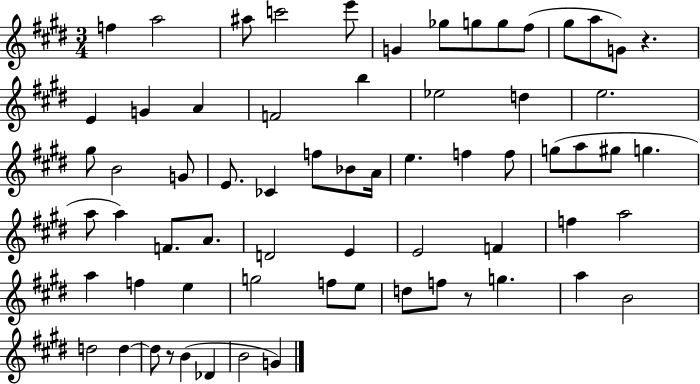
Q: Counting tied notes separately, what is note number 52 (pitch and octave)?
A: E5